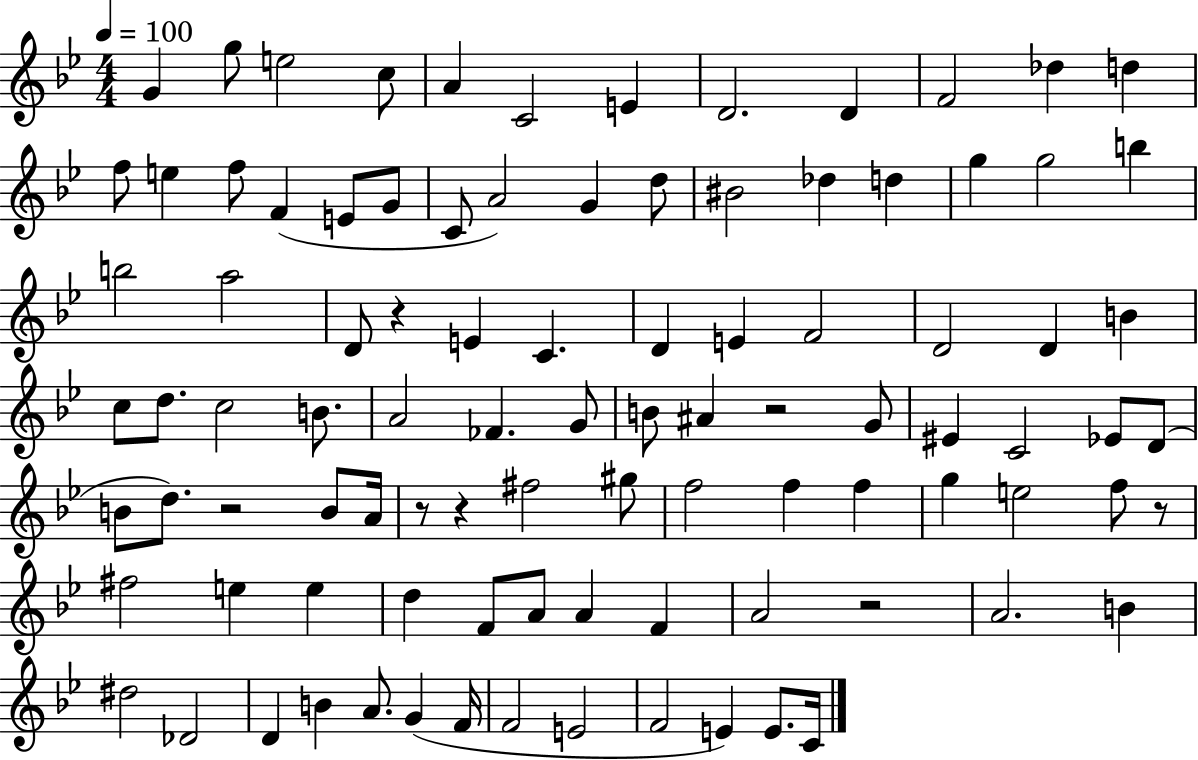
X:1
T:
M:4/4
L:1/8
Q:1/4=100
K:Bb
G2 g =e4 c | A2 C4 =E2 | D6 D2 | F4 _d2 =d2 |
f =e2 f (F2 =E G | C A4) G2 d | ^B4 _d2 =d2 | g2 g4 =b2 |
=b4 a4 | D z2 =E2 C3 | D2 =E2 F4 | D4 D2 =B2 |
c d3/2 c4 =B3/2 | A4 _F3 G | =B ^A2 z4 G | ^E2 C4 _E (D |
=B d3/2) z4 =B A/2 | z z2 ^f4 ^g | f4 f2 f2 | g2 =e4 f z |
^f4 =e2 =e2 | d2 F A A2 F2 | A4 z4 | A6 =B2 |
^d4 _D4 | D2 =B2 A3/2 (G2 F/2 | F4 =E4 | F4 =E2) =E3/2 C/2 |]